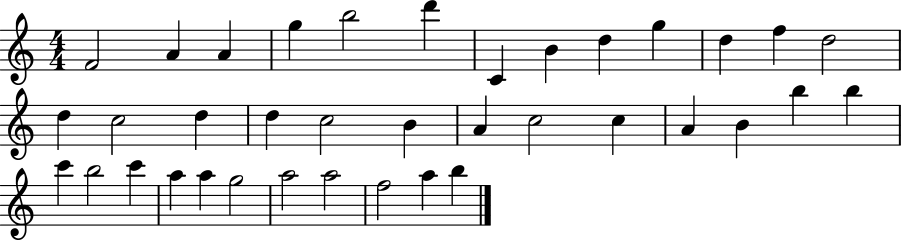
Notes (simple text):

F4/h A4/q A4/q G5/q B5/h D6/q C4/q B4/q D5/q G5/q D5/q F5/q D5/h D5/q C5/h D5/q D5/q C5/h B4/q A4/q C5/h C5/q A4/q B4/q B5/q B5/q C6/q B5/h C6/q A5/q A5/q G5/h A5/h A5/h F5/h A5/q B5/q